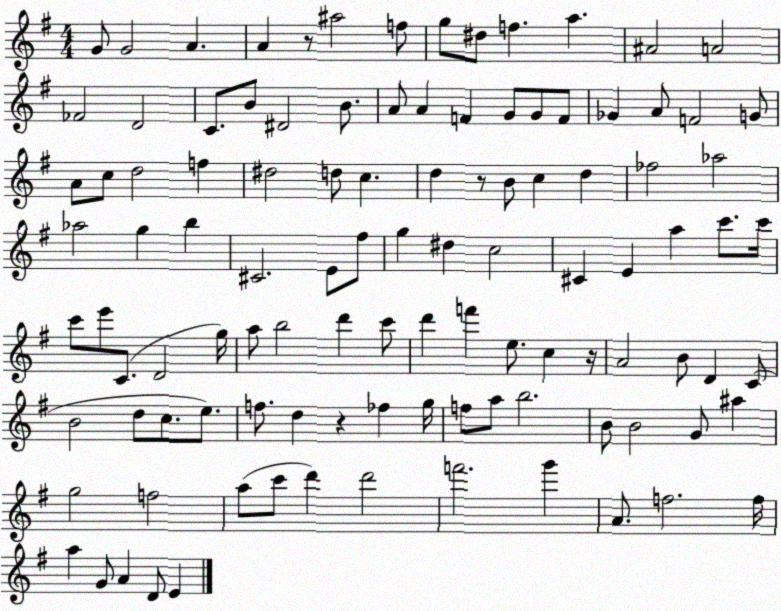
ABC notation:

X:1
T:
M:4/4
L:1/8
K:G
G G4 A3 | A2 z ^a4 =f | g ^d =f3 a3 | ^A4 =A4 |
_F4 D4 | C3/2 B ^D4 B3/2 | A A2 =F2 G G =F | _G2 A =F4 =G |
A c d4 =f2 | ^d4 =d c3 | d2 z B c2 d2 | _f4 _a4 |
_a4 g2 b2 | ^C6 E f | g2 ^d2 c4 | ^C2 E2 a2 =c'3/2 =c'/2 |
c' e' (C3/2 D4 g/2) | a b4 d'2 c' | d'2 =f'2 e3/2 c2 z/2 | A4 B D2 (C |
B4 d c3/2 e3/2) | =f3/2 d2 z2 _f2 g/2 | =f a b6 | B B4 G ^a2 |
g4 =f4 | (a c' d'2) d'4 | =f'6 g'2 | A3/2 =f6 =f/2 |
a2 G A2 D E2 |]